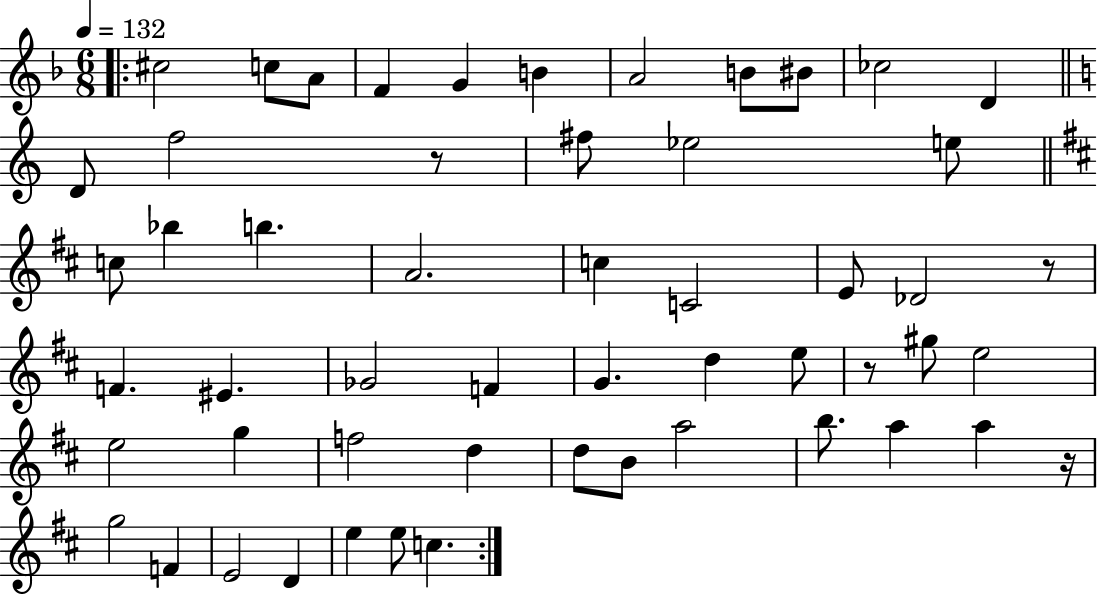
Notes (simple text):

C#5/h C5/e A4/e F4/q G4/q B4/q A4/h B4/e B#4/e Cb5/h D4/q D4/e F5/h R/e F#5/e Eb5/h E5/e C5/e Bb5/q B5/q. A4/h. C5/q C4/h E4/e Db4/h R/e F4/q. E#4/q. Gb4/h F4/q G4/q. D5/q E5/e R/e G#5/e E5/h E5/h G5/q F5/h D5/q D5/e B4/e A5/h B5/e. A5/q A5/q R/s G5/h F4/q E4/h D4/q E5/q E5/e C5/q.